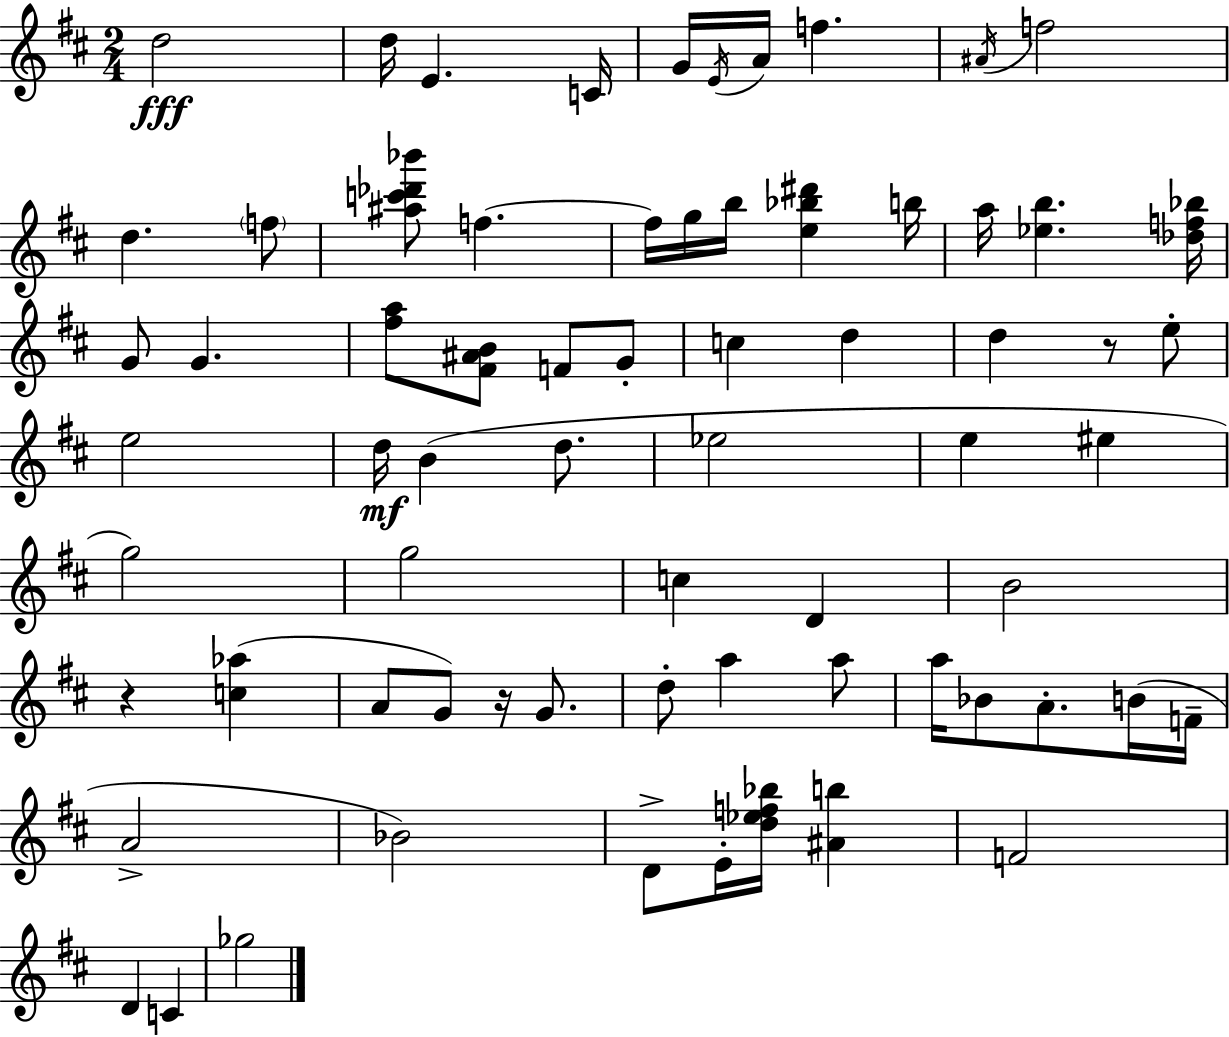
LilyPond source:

{
  \clef treble
  \numericTimeSignature
  \time 2/4
  \key d \major
  d''2\fff | d''16 e'4. c'16 | g'16 \acciaccatura { e'16 } a'16 f''4. | \acciaccatura { ais'16 } f''2 | \break d''4. \parenthesize f''8 | <ais'' c''' des''' bes'''>8 f''4.~ | f''16 g''16 b''16 <e'' bes'' dis'''>4 b''16 | a''16 <ees'' b''>4. <des'' f'' bes''>16 | \break g'8 g'4. | <fis'' a''>8 <fis' ais' b'>8 f'8 g'8-. | c''4 d''4 | d''4 r8 e''8-. | \break e''2 | d''16\mf b'4( d''8. | ees''2 | e''4 eis''4 | \break g''2) | g''2 | c''4 d'4 | b'2 | \break r4 <c'' aes''>4( | a'8 g'8) r16 g'8. | d''8-. a''4 a''8 | a''16 bes'8 a'8.-. b'16( f'16-- | \break a'2-> | bes'2) | d'8-> e'16-. <d'' ees'' f'' bes''>16 <ais' b''>4 | f'2 | \break d'4 c'4 | ges''2 | \bar "|."
}